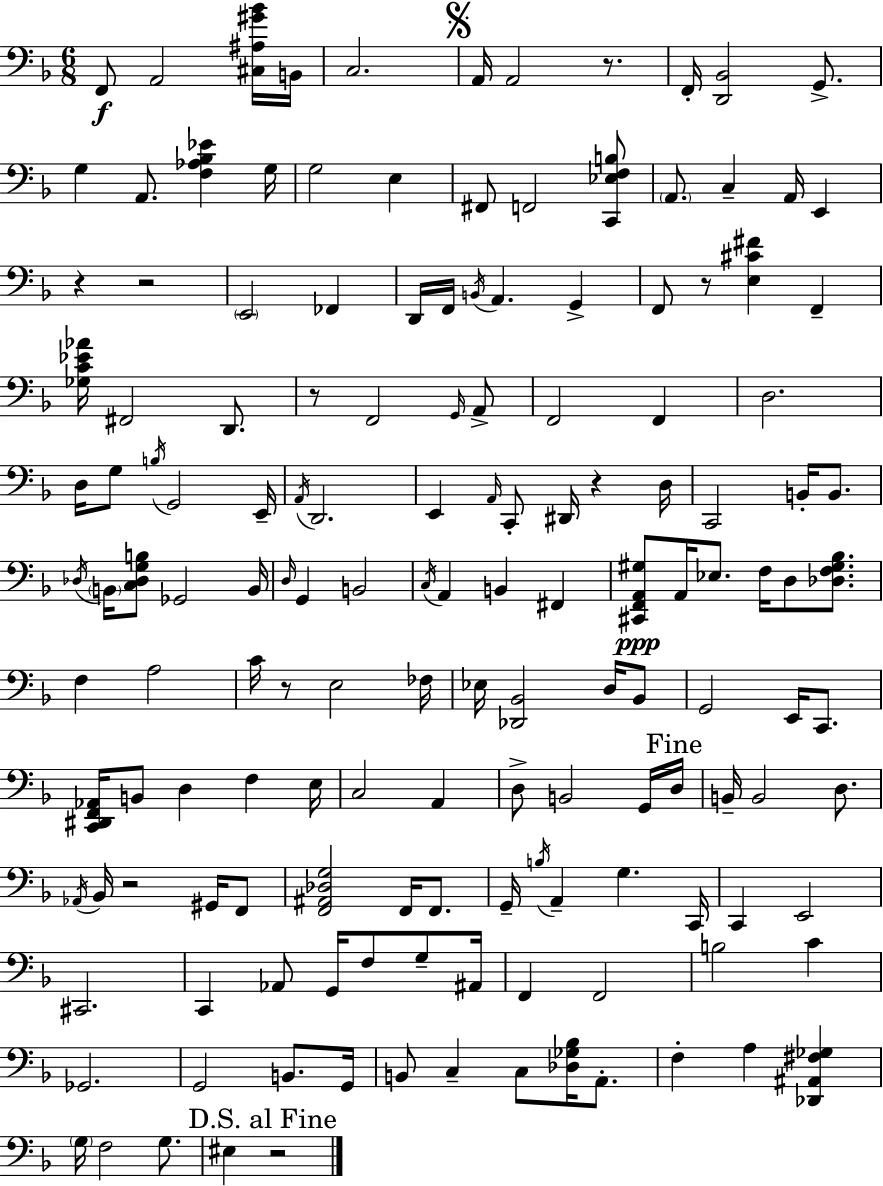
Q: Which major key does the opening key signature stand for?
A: F major